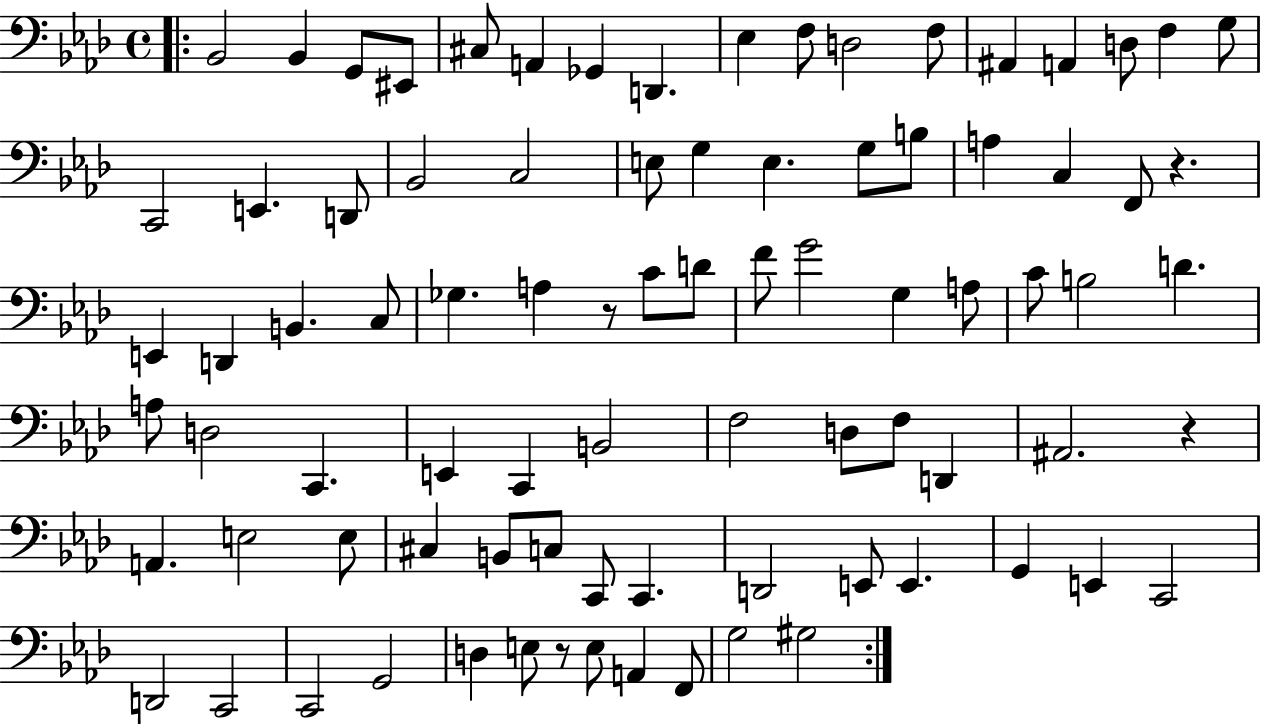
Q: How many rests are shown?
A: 4